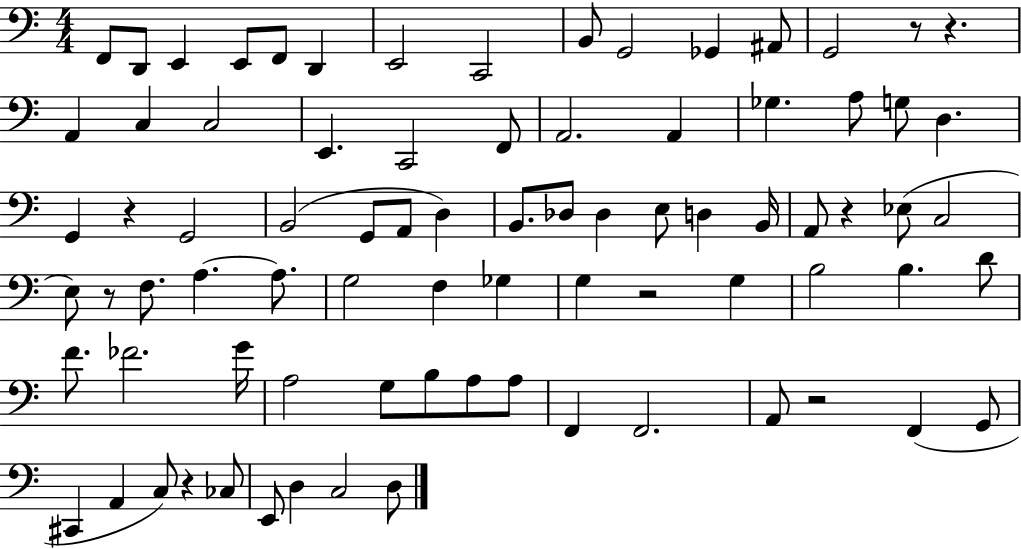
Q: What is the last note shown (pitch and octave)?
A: D3